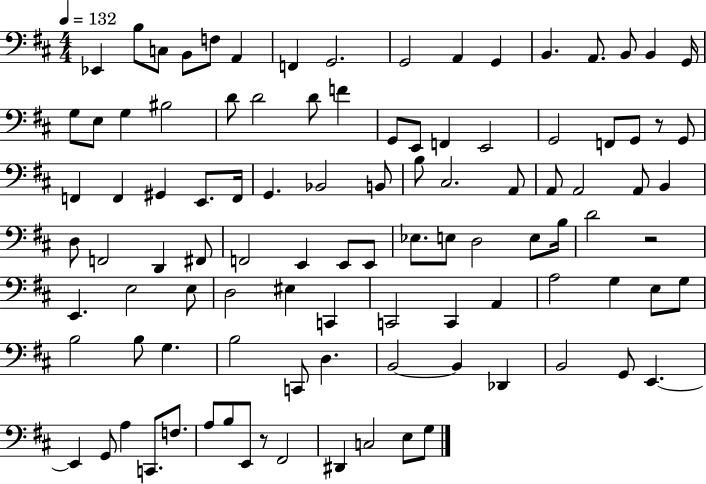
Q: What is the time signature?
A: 4/4